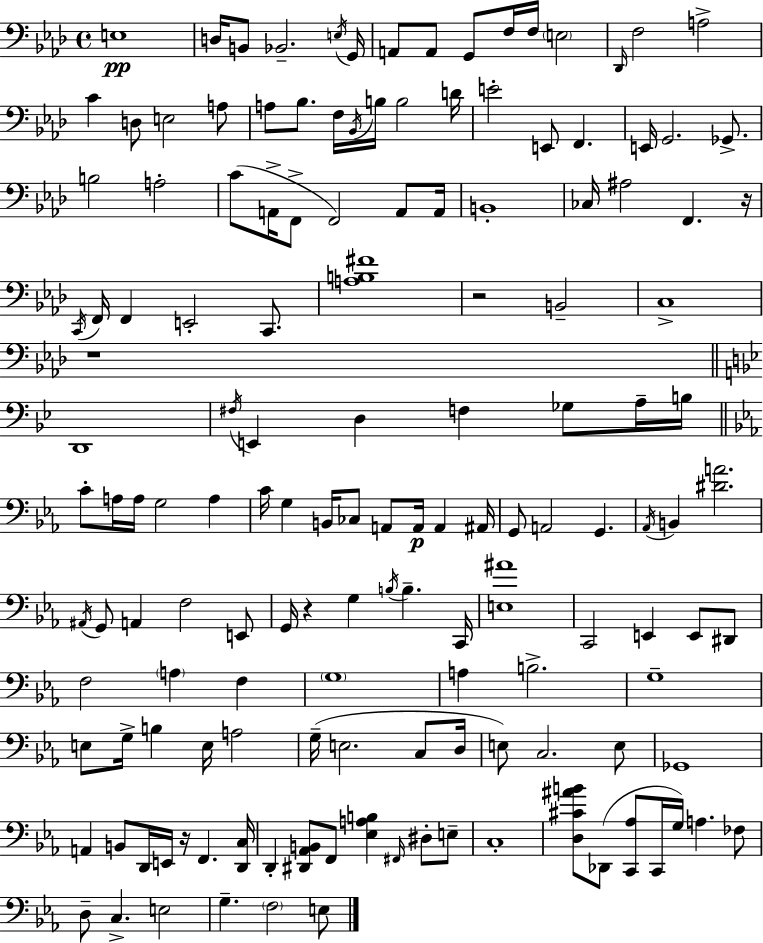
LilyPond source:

{
  \clef bass
  \time 4/4
  \defaultTimeSignature
  \key f \minor
  e1\pp | d16 b,8 bes,2.-- \acciaccatura { e16 } g,16 | a,8 a,8 g,8 f16 f16 \parenthesize e2 | \grace { des,16 } f2 a2-> | \break c'4 d8 e2 a8 | a8 bes8. f16 \acciaccatura { bes,16 } b16 b2 d'16 | e'2-. e,8 f,4. | e,16 g,2. ges,8.-> | \break b2 a2-. | c'8( a,16-> f,8-> f,2) a,8 a,16 | b,1-. | ces16 ais2 f,4. r16 | \break \acciaccatura { c,16 } f,16 f,4 e,2-. c,8. | <a b fis'>1 | r2 b,2-- | c1-> | \break r1 | \bar "||" \break \key bes \major d,1 | \acciaccatura { fis16 } e,4 d4 f4 ges8 a16-- b16 | \bar "||" \break \key c \minor c'8-. a16 a16 g2 a4 | c'16 g4 b,16 ces8 a,8 a,16\p a,4 ais,16 | g,8 a,2 g,4. | \acciaccatura { aes,16 } b,4 <dis' a'>2. | \break \acciaccatura { ais,16 } g,8 a,4 f2 e,8 | g,16 r4 g4 \acciaccatura { b16 } b4.-- c,16 | <e ais'>1 | c,2 e,4 e,8 dis,8 | \break f2 \parenthesize a4 f4 | \parenthesize g1 | a4 b2.-> | g1-- | \break e8 g16-> b4 e16 a2 | g16--( e2. c8 d16 | e8) c2. e8 | ges,1 | \break a,4 b,8 d,16 e,16 r16 f,4. <d, c>16 | d,4-. <dis, aes, b,>8 f,8 <ees a b>4 \grace { fis,16 } dis8-. e8-- | c1-. | <d cis' ais' b'>8 des,8( <c, aes>8 c,16 g16) a4. fes8 | \break d8-- c4.-> e2 | g4.-- \parenthesize f2 e8 | \bar "|."
}